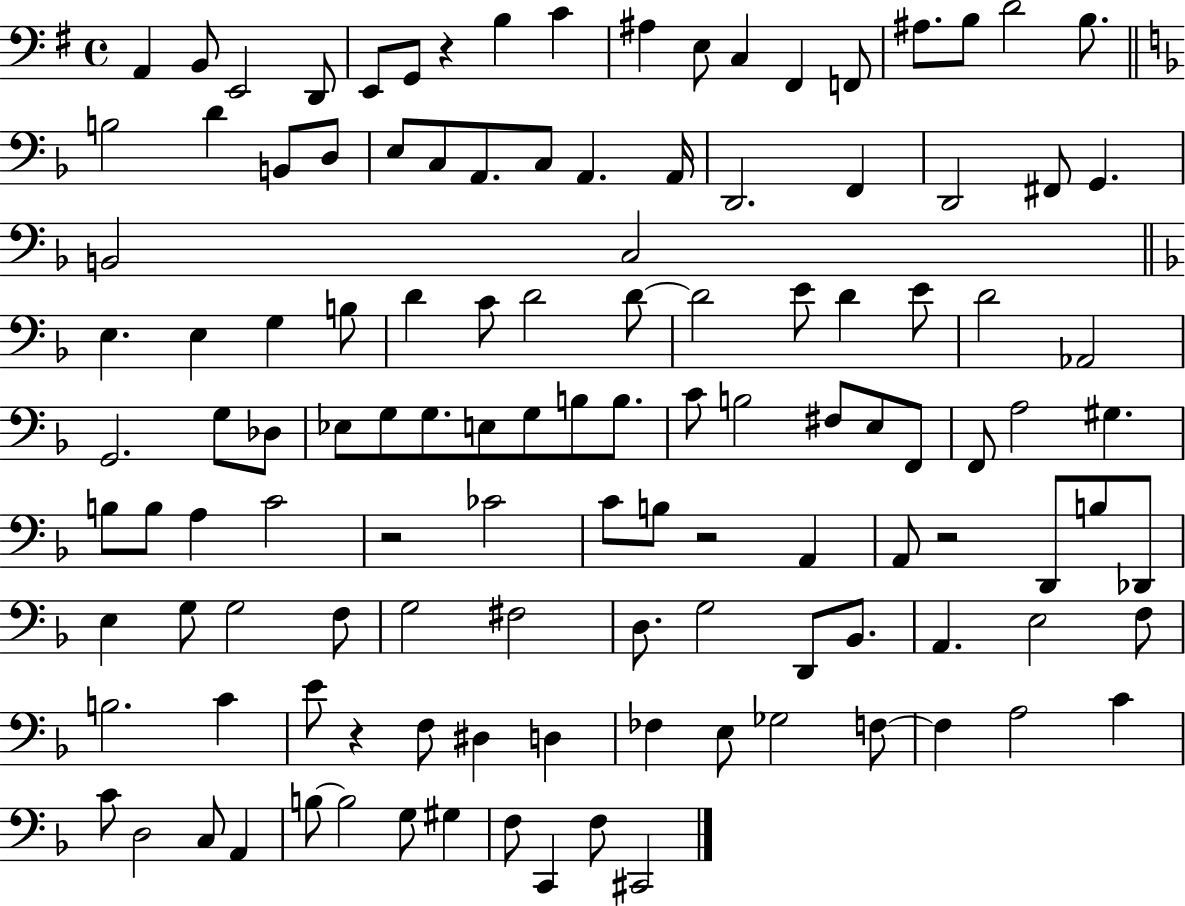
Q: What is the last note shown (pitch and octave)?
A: C#2